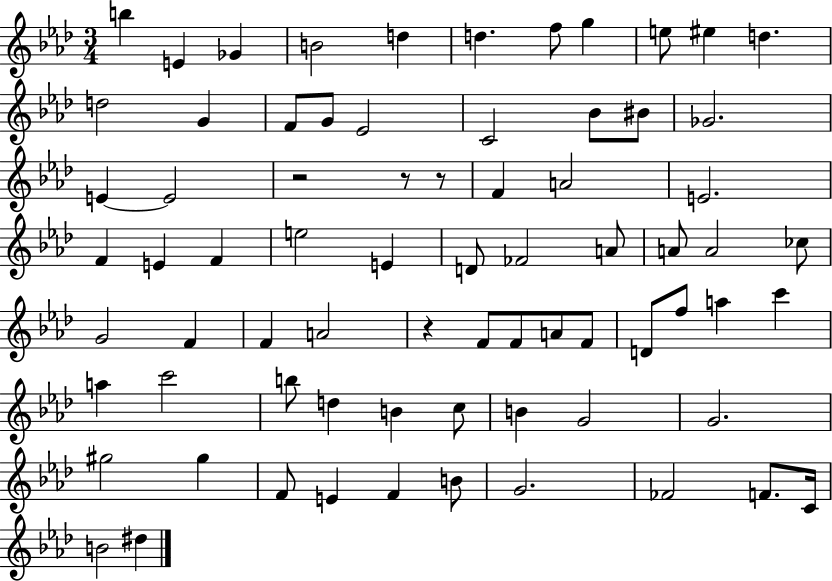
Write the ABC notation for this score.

X:1
T:
M:3/4
L:1/8
K:Ab
=b2 =E2 _G2 | =B4 =d2 | =d3 f g2 | =e ^e2 =d3 |
=d4 G2 | F G E4 | C4 B ^B | _G6 |
=E2- =E4 | z4 z z | F2 =A4 | =E6 |
F2 =E2 F2 | =e4 =E2 | =D _F4 =A | =A =A4 _c |
G4 F2 | F2 =A4 | z2 F F =A F | =D f =a2 c'2 |
=a2 c'4 | =b =d2 =B2 c | =B2 G4 | G6 |
^g4 ^g2 | F =E2 F2 =B | G6 | _F4 =F3/2 C/2 |
=B4 ^d2 |]